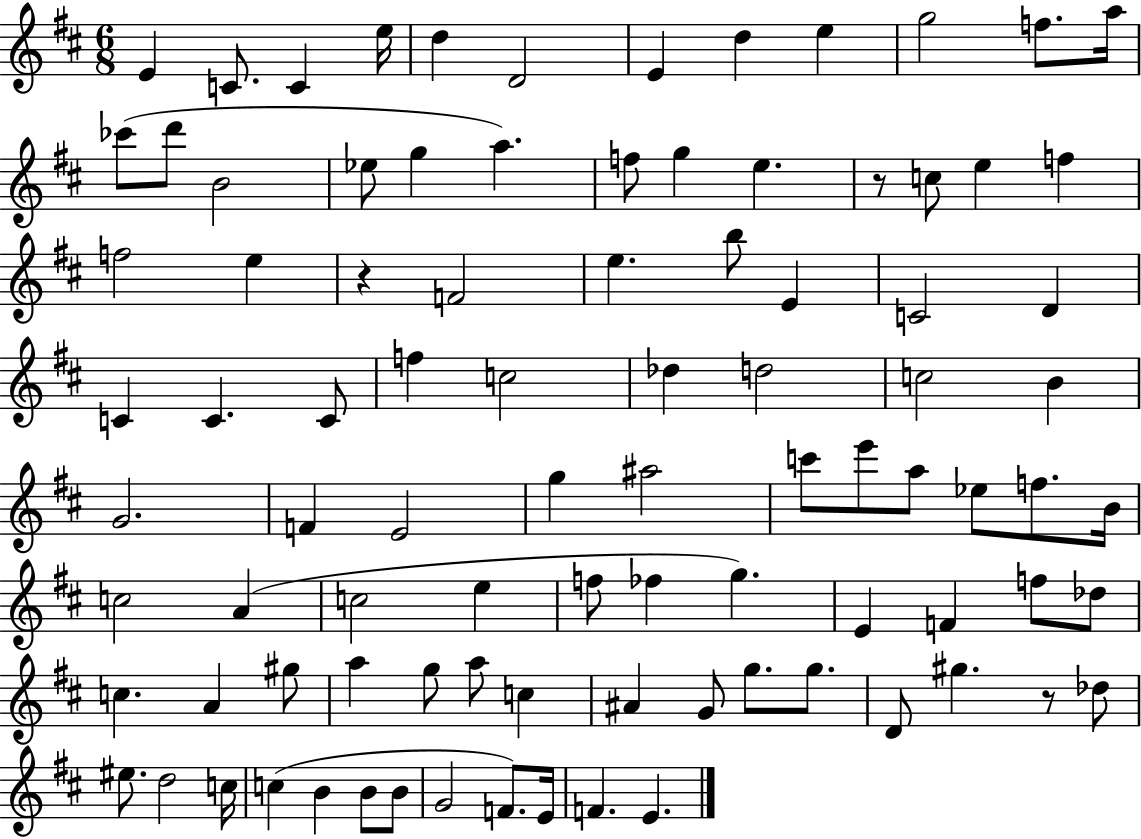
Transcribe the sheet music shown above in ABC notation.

X:1
T:
M:6/8
L:1/8
K:D
E2 =C3/2 =C2 e/2 | d2 D4 | E2 d2 e2 | g4 =f3/2 a/2 |
(_c' d' B4 | _e g2 a3) | =f g2 e3 | z =c e2 =f2 |
=f4 e2 | z2 =F4 | e3 b E2 | =C4 D2 |
=C2 =C3 =C | =f2 =c4 | _d2 =d4 | =c4 B2 |
G6 | =F2 E4 | g2 ^a4 | =c' e' a _e =f3/2 B/2 |
=c4 (A2 | =c4 e2 | =f _f2 g3) | E2 =F2 =f _d |
=c3 A2 ^g | a2 g a =c2 | ^A2 G g3/2 g3/2 | D ^g3 z _d |
^e3/2 d4 =c/2 | (=c2 B2 B B | G4 =F3/2) E/2 | =F3 E3 |]